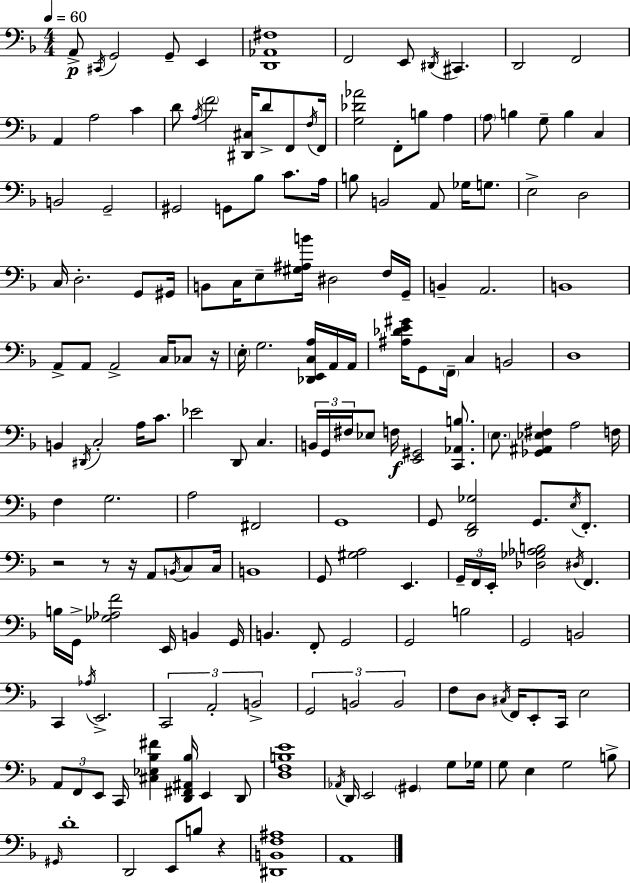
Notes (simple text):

A2/e {C#2/s} G2/h G2/e E2/q [D2,Ab2,F#3]/w F2/h E2/e {D#2/s} C#2/q. D2/h F2/h A2/q A3/h C4/q D4/e {A3/s} F4/h [D#2,C#3]/s D4/e F2/e {F3/s} F2/s [G3,Db4,Ab4]/h F2/e B3/e A3/q A3/e B3/q G3/e B3/q C3/q B2/h G2/h G#2/h G2/e Bb3/e C4/e. A3/s B3/e B2/h A2/e Gb3/s G3/e. E3/h D3/h C3/s D3/h. G2/e G#2/s B2/e C3/s E3/e [G#3,A#3,B4]/s D#3/h F3/s G2/s B2/q A2/h. B2/w A2/e A2/e A2/h C3/s Cb3/e R/s E3/s G3/h. [Db2,E2,C3,A3]/s A2/s A2/s [A#3,Db4,E4,G#4]/s G2/e F2/s C3/q B2/h D3/w B2/q {D#2/s} C3/h A3/s C4/e. Eb4/h D2/e C3/q. 3(B2/s G2/s F#3/s) Eb3/e F3/s [E2,G#2]/h [C2,Ab2,B3]/e. E3/e. [Gb2,A#2,Eb3,F#3]/q A3/h F3/s F3/q G3/h. A3/h F#2/h G2/w G2/e [D2,F2,Gb3]/h G2/e. {E3/s} F2/e. R/h R/e R/s A2/e {B2/s} C3/e C3/s B2/w G2/e [G#3,A3]/h E2/q. 3(G2/s F2/s E2/s) [Db3,Gb3,Ab3,B3]/h {D#3/s} F2/q. B3/s G2/s [Gb3,Ab3,F4]/h E2/s B2/q G2/s B2/q. F2/e G2/h G2/h B3/h G2/h B2/h C2/q {Ab3/s} E2/h. 3(C2/h A2/h B2/h) 3(G2/h B2/h B2/h) F3/e D3/e {C#3/s} F2/s E2/e C2/s E3/h 3(A2/e F2/e E2/e) C2/s [C#3,Eb3,Bb3,F#4]/q [D2,F#2,A#2,Bb3]/s E2/q D2/e [D3,F3,B3,E4]/w {Ab2/s} D2/s E2/h G#2/q G3/e Gb3/s G3/e E3/q G3/h B3/e {G#2/s} D4/w D2/h E2/e B3/e R/q [D#2,B2,F3,A#3]/w A2/w